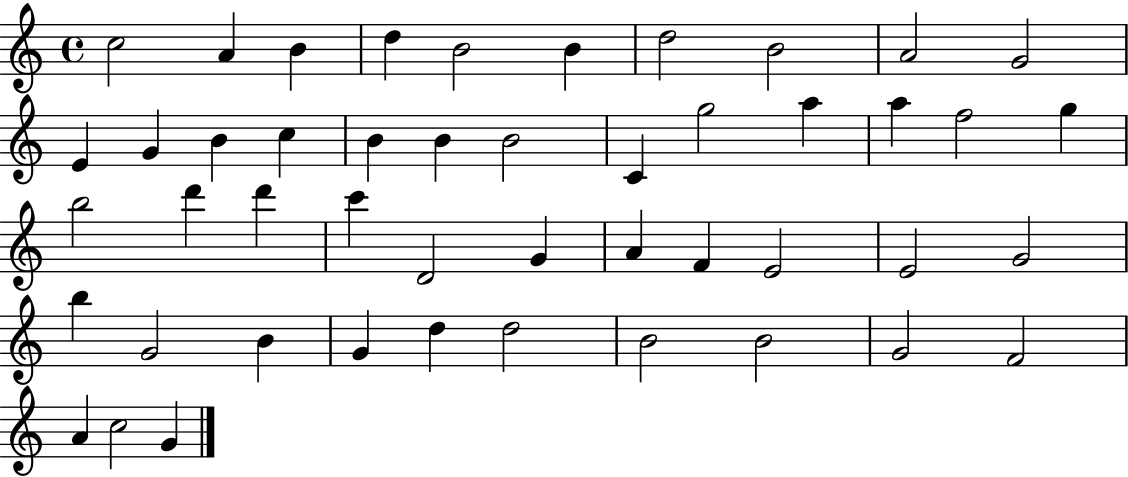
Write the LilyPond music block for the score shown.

{
  \clef treble
  \time 4/4
  \defaultTimeSignature
  \key c \major
  c''2 a'4 b'4 | d''4 b'2 b'4 | d''2 b'2 | a'2 g'2 | \break e'4 g'4 b'4 c''4 | b'4 b'4 b'2 | c'4 g''2 a''4 | a''4 f''2 g''4 | \break b''2 d'''4 d'''4 | c'''4 d'2 g'4 | a'4 f'4 e'2 | e'2 g'2 | \break b''4 g'2 b'4 | g'4 d''4 d''2 | b'2 b'2 | g'2 f'2 | \break a'4 c''2 g'4 | \bar "|."
}